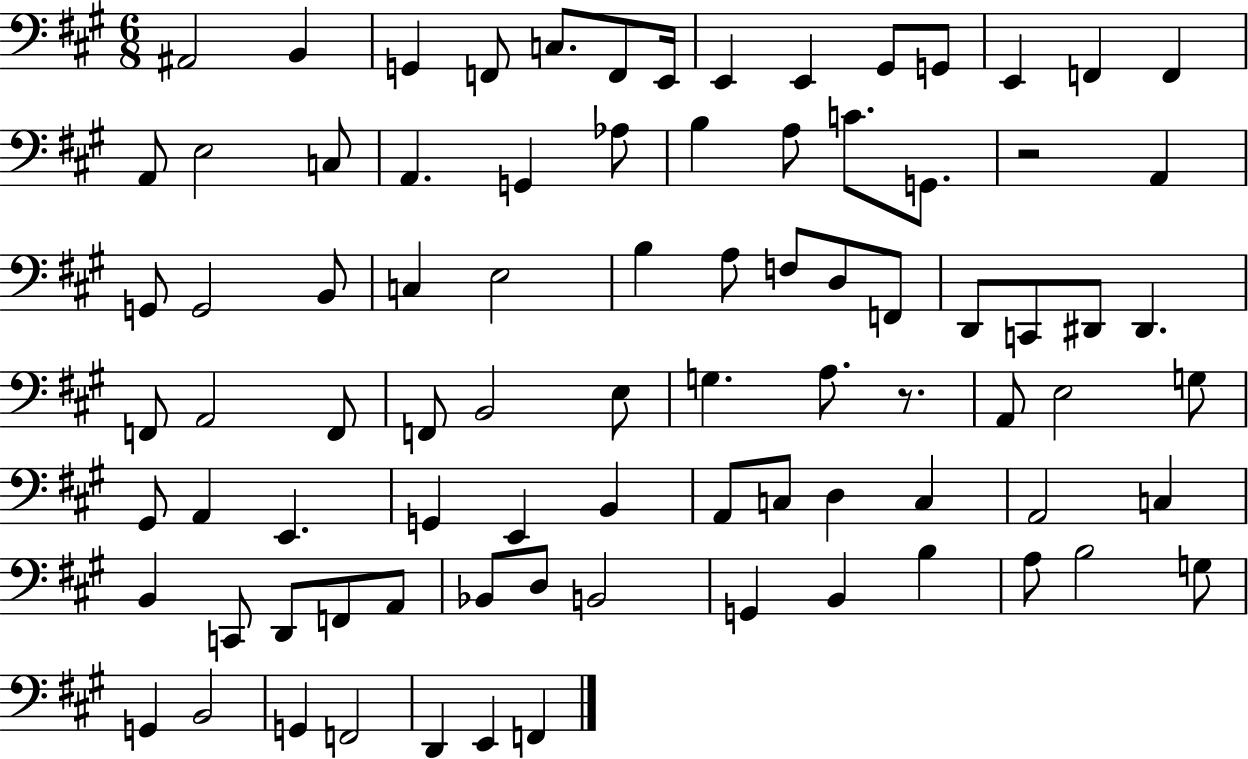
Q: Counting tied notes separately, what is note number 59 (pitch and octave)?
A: D3